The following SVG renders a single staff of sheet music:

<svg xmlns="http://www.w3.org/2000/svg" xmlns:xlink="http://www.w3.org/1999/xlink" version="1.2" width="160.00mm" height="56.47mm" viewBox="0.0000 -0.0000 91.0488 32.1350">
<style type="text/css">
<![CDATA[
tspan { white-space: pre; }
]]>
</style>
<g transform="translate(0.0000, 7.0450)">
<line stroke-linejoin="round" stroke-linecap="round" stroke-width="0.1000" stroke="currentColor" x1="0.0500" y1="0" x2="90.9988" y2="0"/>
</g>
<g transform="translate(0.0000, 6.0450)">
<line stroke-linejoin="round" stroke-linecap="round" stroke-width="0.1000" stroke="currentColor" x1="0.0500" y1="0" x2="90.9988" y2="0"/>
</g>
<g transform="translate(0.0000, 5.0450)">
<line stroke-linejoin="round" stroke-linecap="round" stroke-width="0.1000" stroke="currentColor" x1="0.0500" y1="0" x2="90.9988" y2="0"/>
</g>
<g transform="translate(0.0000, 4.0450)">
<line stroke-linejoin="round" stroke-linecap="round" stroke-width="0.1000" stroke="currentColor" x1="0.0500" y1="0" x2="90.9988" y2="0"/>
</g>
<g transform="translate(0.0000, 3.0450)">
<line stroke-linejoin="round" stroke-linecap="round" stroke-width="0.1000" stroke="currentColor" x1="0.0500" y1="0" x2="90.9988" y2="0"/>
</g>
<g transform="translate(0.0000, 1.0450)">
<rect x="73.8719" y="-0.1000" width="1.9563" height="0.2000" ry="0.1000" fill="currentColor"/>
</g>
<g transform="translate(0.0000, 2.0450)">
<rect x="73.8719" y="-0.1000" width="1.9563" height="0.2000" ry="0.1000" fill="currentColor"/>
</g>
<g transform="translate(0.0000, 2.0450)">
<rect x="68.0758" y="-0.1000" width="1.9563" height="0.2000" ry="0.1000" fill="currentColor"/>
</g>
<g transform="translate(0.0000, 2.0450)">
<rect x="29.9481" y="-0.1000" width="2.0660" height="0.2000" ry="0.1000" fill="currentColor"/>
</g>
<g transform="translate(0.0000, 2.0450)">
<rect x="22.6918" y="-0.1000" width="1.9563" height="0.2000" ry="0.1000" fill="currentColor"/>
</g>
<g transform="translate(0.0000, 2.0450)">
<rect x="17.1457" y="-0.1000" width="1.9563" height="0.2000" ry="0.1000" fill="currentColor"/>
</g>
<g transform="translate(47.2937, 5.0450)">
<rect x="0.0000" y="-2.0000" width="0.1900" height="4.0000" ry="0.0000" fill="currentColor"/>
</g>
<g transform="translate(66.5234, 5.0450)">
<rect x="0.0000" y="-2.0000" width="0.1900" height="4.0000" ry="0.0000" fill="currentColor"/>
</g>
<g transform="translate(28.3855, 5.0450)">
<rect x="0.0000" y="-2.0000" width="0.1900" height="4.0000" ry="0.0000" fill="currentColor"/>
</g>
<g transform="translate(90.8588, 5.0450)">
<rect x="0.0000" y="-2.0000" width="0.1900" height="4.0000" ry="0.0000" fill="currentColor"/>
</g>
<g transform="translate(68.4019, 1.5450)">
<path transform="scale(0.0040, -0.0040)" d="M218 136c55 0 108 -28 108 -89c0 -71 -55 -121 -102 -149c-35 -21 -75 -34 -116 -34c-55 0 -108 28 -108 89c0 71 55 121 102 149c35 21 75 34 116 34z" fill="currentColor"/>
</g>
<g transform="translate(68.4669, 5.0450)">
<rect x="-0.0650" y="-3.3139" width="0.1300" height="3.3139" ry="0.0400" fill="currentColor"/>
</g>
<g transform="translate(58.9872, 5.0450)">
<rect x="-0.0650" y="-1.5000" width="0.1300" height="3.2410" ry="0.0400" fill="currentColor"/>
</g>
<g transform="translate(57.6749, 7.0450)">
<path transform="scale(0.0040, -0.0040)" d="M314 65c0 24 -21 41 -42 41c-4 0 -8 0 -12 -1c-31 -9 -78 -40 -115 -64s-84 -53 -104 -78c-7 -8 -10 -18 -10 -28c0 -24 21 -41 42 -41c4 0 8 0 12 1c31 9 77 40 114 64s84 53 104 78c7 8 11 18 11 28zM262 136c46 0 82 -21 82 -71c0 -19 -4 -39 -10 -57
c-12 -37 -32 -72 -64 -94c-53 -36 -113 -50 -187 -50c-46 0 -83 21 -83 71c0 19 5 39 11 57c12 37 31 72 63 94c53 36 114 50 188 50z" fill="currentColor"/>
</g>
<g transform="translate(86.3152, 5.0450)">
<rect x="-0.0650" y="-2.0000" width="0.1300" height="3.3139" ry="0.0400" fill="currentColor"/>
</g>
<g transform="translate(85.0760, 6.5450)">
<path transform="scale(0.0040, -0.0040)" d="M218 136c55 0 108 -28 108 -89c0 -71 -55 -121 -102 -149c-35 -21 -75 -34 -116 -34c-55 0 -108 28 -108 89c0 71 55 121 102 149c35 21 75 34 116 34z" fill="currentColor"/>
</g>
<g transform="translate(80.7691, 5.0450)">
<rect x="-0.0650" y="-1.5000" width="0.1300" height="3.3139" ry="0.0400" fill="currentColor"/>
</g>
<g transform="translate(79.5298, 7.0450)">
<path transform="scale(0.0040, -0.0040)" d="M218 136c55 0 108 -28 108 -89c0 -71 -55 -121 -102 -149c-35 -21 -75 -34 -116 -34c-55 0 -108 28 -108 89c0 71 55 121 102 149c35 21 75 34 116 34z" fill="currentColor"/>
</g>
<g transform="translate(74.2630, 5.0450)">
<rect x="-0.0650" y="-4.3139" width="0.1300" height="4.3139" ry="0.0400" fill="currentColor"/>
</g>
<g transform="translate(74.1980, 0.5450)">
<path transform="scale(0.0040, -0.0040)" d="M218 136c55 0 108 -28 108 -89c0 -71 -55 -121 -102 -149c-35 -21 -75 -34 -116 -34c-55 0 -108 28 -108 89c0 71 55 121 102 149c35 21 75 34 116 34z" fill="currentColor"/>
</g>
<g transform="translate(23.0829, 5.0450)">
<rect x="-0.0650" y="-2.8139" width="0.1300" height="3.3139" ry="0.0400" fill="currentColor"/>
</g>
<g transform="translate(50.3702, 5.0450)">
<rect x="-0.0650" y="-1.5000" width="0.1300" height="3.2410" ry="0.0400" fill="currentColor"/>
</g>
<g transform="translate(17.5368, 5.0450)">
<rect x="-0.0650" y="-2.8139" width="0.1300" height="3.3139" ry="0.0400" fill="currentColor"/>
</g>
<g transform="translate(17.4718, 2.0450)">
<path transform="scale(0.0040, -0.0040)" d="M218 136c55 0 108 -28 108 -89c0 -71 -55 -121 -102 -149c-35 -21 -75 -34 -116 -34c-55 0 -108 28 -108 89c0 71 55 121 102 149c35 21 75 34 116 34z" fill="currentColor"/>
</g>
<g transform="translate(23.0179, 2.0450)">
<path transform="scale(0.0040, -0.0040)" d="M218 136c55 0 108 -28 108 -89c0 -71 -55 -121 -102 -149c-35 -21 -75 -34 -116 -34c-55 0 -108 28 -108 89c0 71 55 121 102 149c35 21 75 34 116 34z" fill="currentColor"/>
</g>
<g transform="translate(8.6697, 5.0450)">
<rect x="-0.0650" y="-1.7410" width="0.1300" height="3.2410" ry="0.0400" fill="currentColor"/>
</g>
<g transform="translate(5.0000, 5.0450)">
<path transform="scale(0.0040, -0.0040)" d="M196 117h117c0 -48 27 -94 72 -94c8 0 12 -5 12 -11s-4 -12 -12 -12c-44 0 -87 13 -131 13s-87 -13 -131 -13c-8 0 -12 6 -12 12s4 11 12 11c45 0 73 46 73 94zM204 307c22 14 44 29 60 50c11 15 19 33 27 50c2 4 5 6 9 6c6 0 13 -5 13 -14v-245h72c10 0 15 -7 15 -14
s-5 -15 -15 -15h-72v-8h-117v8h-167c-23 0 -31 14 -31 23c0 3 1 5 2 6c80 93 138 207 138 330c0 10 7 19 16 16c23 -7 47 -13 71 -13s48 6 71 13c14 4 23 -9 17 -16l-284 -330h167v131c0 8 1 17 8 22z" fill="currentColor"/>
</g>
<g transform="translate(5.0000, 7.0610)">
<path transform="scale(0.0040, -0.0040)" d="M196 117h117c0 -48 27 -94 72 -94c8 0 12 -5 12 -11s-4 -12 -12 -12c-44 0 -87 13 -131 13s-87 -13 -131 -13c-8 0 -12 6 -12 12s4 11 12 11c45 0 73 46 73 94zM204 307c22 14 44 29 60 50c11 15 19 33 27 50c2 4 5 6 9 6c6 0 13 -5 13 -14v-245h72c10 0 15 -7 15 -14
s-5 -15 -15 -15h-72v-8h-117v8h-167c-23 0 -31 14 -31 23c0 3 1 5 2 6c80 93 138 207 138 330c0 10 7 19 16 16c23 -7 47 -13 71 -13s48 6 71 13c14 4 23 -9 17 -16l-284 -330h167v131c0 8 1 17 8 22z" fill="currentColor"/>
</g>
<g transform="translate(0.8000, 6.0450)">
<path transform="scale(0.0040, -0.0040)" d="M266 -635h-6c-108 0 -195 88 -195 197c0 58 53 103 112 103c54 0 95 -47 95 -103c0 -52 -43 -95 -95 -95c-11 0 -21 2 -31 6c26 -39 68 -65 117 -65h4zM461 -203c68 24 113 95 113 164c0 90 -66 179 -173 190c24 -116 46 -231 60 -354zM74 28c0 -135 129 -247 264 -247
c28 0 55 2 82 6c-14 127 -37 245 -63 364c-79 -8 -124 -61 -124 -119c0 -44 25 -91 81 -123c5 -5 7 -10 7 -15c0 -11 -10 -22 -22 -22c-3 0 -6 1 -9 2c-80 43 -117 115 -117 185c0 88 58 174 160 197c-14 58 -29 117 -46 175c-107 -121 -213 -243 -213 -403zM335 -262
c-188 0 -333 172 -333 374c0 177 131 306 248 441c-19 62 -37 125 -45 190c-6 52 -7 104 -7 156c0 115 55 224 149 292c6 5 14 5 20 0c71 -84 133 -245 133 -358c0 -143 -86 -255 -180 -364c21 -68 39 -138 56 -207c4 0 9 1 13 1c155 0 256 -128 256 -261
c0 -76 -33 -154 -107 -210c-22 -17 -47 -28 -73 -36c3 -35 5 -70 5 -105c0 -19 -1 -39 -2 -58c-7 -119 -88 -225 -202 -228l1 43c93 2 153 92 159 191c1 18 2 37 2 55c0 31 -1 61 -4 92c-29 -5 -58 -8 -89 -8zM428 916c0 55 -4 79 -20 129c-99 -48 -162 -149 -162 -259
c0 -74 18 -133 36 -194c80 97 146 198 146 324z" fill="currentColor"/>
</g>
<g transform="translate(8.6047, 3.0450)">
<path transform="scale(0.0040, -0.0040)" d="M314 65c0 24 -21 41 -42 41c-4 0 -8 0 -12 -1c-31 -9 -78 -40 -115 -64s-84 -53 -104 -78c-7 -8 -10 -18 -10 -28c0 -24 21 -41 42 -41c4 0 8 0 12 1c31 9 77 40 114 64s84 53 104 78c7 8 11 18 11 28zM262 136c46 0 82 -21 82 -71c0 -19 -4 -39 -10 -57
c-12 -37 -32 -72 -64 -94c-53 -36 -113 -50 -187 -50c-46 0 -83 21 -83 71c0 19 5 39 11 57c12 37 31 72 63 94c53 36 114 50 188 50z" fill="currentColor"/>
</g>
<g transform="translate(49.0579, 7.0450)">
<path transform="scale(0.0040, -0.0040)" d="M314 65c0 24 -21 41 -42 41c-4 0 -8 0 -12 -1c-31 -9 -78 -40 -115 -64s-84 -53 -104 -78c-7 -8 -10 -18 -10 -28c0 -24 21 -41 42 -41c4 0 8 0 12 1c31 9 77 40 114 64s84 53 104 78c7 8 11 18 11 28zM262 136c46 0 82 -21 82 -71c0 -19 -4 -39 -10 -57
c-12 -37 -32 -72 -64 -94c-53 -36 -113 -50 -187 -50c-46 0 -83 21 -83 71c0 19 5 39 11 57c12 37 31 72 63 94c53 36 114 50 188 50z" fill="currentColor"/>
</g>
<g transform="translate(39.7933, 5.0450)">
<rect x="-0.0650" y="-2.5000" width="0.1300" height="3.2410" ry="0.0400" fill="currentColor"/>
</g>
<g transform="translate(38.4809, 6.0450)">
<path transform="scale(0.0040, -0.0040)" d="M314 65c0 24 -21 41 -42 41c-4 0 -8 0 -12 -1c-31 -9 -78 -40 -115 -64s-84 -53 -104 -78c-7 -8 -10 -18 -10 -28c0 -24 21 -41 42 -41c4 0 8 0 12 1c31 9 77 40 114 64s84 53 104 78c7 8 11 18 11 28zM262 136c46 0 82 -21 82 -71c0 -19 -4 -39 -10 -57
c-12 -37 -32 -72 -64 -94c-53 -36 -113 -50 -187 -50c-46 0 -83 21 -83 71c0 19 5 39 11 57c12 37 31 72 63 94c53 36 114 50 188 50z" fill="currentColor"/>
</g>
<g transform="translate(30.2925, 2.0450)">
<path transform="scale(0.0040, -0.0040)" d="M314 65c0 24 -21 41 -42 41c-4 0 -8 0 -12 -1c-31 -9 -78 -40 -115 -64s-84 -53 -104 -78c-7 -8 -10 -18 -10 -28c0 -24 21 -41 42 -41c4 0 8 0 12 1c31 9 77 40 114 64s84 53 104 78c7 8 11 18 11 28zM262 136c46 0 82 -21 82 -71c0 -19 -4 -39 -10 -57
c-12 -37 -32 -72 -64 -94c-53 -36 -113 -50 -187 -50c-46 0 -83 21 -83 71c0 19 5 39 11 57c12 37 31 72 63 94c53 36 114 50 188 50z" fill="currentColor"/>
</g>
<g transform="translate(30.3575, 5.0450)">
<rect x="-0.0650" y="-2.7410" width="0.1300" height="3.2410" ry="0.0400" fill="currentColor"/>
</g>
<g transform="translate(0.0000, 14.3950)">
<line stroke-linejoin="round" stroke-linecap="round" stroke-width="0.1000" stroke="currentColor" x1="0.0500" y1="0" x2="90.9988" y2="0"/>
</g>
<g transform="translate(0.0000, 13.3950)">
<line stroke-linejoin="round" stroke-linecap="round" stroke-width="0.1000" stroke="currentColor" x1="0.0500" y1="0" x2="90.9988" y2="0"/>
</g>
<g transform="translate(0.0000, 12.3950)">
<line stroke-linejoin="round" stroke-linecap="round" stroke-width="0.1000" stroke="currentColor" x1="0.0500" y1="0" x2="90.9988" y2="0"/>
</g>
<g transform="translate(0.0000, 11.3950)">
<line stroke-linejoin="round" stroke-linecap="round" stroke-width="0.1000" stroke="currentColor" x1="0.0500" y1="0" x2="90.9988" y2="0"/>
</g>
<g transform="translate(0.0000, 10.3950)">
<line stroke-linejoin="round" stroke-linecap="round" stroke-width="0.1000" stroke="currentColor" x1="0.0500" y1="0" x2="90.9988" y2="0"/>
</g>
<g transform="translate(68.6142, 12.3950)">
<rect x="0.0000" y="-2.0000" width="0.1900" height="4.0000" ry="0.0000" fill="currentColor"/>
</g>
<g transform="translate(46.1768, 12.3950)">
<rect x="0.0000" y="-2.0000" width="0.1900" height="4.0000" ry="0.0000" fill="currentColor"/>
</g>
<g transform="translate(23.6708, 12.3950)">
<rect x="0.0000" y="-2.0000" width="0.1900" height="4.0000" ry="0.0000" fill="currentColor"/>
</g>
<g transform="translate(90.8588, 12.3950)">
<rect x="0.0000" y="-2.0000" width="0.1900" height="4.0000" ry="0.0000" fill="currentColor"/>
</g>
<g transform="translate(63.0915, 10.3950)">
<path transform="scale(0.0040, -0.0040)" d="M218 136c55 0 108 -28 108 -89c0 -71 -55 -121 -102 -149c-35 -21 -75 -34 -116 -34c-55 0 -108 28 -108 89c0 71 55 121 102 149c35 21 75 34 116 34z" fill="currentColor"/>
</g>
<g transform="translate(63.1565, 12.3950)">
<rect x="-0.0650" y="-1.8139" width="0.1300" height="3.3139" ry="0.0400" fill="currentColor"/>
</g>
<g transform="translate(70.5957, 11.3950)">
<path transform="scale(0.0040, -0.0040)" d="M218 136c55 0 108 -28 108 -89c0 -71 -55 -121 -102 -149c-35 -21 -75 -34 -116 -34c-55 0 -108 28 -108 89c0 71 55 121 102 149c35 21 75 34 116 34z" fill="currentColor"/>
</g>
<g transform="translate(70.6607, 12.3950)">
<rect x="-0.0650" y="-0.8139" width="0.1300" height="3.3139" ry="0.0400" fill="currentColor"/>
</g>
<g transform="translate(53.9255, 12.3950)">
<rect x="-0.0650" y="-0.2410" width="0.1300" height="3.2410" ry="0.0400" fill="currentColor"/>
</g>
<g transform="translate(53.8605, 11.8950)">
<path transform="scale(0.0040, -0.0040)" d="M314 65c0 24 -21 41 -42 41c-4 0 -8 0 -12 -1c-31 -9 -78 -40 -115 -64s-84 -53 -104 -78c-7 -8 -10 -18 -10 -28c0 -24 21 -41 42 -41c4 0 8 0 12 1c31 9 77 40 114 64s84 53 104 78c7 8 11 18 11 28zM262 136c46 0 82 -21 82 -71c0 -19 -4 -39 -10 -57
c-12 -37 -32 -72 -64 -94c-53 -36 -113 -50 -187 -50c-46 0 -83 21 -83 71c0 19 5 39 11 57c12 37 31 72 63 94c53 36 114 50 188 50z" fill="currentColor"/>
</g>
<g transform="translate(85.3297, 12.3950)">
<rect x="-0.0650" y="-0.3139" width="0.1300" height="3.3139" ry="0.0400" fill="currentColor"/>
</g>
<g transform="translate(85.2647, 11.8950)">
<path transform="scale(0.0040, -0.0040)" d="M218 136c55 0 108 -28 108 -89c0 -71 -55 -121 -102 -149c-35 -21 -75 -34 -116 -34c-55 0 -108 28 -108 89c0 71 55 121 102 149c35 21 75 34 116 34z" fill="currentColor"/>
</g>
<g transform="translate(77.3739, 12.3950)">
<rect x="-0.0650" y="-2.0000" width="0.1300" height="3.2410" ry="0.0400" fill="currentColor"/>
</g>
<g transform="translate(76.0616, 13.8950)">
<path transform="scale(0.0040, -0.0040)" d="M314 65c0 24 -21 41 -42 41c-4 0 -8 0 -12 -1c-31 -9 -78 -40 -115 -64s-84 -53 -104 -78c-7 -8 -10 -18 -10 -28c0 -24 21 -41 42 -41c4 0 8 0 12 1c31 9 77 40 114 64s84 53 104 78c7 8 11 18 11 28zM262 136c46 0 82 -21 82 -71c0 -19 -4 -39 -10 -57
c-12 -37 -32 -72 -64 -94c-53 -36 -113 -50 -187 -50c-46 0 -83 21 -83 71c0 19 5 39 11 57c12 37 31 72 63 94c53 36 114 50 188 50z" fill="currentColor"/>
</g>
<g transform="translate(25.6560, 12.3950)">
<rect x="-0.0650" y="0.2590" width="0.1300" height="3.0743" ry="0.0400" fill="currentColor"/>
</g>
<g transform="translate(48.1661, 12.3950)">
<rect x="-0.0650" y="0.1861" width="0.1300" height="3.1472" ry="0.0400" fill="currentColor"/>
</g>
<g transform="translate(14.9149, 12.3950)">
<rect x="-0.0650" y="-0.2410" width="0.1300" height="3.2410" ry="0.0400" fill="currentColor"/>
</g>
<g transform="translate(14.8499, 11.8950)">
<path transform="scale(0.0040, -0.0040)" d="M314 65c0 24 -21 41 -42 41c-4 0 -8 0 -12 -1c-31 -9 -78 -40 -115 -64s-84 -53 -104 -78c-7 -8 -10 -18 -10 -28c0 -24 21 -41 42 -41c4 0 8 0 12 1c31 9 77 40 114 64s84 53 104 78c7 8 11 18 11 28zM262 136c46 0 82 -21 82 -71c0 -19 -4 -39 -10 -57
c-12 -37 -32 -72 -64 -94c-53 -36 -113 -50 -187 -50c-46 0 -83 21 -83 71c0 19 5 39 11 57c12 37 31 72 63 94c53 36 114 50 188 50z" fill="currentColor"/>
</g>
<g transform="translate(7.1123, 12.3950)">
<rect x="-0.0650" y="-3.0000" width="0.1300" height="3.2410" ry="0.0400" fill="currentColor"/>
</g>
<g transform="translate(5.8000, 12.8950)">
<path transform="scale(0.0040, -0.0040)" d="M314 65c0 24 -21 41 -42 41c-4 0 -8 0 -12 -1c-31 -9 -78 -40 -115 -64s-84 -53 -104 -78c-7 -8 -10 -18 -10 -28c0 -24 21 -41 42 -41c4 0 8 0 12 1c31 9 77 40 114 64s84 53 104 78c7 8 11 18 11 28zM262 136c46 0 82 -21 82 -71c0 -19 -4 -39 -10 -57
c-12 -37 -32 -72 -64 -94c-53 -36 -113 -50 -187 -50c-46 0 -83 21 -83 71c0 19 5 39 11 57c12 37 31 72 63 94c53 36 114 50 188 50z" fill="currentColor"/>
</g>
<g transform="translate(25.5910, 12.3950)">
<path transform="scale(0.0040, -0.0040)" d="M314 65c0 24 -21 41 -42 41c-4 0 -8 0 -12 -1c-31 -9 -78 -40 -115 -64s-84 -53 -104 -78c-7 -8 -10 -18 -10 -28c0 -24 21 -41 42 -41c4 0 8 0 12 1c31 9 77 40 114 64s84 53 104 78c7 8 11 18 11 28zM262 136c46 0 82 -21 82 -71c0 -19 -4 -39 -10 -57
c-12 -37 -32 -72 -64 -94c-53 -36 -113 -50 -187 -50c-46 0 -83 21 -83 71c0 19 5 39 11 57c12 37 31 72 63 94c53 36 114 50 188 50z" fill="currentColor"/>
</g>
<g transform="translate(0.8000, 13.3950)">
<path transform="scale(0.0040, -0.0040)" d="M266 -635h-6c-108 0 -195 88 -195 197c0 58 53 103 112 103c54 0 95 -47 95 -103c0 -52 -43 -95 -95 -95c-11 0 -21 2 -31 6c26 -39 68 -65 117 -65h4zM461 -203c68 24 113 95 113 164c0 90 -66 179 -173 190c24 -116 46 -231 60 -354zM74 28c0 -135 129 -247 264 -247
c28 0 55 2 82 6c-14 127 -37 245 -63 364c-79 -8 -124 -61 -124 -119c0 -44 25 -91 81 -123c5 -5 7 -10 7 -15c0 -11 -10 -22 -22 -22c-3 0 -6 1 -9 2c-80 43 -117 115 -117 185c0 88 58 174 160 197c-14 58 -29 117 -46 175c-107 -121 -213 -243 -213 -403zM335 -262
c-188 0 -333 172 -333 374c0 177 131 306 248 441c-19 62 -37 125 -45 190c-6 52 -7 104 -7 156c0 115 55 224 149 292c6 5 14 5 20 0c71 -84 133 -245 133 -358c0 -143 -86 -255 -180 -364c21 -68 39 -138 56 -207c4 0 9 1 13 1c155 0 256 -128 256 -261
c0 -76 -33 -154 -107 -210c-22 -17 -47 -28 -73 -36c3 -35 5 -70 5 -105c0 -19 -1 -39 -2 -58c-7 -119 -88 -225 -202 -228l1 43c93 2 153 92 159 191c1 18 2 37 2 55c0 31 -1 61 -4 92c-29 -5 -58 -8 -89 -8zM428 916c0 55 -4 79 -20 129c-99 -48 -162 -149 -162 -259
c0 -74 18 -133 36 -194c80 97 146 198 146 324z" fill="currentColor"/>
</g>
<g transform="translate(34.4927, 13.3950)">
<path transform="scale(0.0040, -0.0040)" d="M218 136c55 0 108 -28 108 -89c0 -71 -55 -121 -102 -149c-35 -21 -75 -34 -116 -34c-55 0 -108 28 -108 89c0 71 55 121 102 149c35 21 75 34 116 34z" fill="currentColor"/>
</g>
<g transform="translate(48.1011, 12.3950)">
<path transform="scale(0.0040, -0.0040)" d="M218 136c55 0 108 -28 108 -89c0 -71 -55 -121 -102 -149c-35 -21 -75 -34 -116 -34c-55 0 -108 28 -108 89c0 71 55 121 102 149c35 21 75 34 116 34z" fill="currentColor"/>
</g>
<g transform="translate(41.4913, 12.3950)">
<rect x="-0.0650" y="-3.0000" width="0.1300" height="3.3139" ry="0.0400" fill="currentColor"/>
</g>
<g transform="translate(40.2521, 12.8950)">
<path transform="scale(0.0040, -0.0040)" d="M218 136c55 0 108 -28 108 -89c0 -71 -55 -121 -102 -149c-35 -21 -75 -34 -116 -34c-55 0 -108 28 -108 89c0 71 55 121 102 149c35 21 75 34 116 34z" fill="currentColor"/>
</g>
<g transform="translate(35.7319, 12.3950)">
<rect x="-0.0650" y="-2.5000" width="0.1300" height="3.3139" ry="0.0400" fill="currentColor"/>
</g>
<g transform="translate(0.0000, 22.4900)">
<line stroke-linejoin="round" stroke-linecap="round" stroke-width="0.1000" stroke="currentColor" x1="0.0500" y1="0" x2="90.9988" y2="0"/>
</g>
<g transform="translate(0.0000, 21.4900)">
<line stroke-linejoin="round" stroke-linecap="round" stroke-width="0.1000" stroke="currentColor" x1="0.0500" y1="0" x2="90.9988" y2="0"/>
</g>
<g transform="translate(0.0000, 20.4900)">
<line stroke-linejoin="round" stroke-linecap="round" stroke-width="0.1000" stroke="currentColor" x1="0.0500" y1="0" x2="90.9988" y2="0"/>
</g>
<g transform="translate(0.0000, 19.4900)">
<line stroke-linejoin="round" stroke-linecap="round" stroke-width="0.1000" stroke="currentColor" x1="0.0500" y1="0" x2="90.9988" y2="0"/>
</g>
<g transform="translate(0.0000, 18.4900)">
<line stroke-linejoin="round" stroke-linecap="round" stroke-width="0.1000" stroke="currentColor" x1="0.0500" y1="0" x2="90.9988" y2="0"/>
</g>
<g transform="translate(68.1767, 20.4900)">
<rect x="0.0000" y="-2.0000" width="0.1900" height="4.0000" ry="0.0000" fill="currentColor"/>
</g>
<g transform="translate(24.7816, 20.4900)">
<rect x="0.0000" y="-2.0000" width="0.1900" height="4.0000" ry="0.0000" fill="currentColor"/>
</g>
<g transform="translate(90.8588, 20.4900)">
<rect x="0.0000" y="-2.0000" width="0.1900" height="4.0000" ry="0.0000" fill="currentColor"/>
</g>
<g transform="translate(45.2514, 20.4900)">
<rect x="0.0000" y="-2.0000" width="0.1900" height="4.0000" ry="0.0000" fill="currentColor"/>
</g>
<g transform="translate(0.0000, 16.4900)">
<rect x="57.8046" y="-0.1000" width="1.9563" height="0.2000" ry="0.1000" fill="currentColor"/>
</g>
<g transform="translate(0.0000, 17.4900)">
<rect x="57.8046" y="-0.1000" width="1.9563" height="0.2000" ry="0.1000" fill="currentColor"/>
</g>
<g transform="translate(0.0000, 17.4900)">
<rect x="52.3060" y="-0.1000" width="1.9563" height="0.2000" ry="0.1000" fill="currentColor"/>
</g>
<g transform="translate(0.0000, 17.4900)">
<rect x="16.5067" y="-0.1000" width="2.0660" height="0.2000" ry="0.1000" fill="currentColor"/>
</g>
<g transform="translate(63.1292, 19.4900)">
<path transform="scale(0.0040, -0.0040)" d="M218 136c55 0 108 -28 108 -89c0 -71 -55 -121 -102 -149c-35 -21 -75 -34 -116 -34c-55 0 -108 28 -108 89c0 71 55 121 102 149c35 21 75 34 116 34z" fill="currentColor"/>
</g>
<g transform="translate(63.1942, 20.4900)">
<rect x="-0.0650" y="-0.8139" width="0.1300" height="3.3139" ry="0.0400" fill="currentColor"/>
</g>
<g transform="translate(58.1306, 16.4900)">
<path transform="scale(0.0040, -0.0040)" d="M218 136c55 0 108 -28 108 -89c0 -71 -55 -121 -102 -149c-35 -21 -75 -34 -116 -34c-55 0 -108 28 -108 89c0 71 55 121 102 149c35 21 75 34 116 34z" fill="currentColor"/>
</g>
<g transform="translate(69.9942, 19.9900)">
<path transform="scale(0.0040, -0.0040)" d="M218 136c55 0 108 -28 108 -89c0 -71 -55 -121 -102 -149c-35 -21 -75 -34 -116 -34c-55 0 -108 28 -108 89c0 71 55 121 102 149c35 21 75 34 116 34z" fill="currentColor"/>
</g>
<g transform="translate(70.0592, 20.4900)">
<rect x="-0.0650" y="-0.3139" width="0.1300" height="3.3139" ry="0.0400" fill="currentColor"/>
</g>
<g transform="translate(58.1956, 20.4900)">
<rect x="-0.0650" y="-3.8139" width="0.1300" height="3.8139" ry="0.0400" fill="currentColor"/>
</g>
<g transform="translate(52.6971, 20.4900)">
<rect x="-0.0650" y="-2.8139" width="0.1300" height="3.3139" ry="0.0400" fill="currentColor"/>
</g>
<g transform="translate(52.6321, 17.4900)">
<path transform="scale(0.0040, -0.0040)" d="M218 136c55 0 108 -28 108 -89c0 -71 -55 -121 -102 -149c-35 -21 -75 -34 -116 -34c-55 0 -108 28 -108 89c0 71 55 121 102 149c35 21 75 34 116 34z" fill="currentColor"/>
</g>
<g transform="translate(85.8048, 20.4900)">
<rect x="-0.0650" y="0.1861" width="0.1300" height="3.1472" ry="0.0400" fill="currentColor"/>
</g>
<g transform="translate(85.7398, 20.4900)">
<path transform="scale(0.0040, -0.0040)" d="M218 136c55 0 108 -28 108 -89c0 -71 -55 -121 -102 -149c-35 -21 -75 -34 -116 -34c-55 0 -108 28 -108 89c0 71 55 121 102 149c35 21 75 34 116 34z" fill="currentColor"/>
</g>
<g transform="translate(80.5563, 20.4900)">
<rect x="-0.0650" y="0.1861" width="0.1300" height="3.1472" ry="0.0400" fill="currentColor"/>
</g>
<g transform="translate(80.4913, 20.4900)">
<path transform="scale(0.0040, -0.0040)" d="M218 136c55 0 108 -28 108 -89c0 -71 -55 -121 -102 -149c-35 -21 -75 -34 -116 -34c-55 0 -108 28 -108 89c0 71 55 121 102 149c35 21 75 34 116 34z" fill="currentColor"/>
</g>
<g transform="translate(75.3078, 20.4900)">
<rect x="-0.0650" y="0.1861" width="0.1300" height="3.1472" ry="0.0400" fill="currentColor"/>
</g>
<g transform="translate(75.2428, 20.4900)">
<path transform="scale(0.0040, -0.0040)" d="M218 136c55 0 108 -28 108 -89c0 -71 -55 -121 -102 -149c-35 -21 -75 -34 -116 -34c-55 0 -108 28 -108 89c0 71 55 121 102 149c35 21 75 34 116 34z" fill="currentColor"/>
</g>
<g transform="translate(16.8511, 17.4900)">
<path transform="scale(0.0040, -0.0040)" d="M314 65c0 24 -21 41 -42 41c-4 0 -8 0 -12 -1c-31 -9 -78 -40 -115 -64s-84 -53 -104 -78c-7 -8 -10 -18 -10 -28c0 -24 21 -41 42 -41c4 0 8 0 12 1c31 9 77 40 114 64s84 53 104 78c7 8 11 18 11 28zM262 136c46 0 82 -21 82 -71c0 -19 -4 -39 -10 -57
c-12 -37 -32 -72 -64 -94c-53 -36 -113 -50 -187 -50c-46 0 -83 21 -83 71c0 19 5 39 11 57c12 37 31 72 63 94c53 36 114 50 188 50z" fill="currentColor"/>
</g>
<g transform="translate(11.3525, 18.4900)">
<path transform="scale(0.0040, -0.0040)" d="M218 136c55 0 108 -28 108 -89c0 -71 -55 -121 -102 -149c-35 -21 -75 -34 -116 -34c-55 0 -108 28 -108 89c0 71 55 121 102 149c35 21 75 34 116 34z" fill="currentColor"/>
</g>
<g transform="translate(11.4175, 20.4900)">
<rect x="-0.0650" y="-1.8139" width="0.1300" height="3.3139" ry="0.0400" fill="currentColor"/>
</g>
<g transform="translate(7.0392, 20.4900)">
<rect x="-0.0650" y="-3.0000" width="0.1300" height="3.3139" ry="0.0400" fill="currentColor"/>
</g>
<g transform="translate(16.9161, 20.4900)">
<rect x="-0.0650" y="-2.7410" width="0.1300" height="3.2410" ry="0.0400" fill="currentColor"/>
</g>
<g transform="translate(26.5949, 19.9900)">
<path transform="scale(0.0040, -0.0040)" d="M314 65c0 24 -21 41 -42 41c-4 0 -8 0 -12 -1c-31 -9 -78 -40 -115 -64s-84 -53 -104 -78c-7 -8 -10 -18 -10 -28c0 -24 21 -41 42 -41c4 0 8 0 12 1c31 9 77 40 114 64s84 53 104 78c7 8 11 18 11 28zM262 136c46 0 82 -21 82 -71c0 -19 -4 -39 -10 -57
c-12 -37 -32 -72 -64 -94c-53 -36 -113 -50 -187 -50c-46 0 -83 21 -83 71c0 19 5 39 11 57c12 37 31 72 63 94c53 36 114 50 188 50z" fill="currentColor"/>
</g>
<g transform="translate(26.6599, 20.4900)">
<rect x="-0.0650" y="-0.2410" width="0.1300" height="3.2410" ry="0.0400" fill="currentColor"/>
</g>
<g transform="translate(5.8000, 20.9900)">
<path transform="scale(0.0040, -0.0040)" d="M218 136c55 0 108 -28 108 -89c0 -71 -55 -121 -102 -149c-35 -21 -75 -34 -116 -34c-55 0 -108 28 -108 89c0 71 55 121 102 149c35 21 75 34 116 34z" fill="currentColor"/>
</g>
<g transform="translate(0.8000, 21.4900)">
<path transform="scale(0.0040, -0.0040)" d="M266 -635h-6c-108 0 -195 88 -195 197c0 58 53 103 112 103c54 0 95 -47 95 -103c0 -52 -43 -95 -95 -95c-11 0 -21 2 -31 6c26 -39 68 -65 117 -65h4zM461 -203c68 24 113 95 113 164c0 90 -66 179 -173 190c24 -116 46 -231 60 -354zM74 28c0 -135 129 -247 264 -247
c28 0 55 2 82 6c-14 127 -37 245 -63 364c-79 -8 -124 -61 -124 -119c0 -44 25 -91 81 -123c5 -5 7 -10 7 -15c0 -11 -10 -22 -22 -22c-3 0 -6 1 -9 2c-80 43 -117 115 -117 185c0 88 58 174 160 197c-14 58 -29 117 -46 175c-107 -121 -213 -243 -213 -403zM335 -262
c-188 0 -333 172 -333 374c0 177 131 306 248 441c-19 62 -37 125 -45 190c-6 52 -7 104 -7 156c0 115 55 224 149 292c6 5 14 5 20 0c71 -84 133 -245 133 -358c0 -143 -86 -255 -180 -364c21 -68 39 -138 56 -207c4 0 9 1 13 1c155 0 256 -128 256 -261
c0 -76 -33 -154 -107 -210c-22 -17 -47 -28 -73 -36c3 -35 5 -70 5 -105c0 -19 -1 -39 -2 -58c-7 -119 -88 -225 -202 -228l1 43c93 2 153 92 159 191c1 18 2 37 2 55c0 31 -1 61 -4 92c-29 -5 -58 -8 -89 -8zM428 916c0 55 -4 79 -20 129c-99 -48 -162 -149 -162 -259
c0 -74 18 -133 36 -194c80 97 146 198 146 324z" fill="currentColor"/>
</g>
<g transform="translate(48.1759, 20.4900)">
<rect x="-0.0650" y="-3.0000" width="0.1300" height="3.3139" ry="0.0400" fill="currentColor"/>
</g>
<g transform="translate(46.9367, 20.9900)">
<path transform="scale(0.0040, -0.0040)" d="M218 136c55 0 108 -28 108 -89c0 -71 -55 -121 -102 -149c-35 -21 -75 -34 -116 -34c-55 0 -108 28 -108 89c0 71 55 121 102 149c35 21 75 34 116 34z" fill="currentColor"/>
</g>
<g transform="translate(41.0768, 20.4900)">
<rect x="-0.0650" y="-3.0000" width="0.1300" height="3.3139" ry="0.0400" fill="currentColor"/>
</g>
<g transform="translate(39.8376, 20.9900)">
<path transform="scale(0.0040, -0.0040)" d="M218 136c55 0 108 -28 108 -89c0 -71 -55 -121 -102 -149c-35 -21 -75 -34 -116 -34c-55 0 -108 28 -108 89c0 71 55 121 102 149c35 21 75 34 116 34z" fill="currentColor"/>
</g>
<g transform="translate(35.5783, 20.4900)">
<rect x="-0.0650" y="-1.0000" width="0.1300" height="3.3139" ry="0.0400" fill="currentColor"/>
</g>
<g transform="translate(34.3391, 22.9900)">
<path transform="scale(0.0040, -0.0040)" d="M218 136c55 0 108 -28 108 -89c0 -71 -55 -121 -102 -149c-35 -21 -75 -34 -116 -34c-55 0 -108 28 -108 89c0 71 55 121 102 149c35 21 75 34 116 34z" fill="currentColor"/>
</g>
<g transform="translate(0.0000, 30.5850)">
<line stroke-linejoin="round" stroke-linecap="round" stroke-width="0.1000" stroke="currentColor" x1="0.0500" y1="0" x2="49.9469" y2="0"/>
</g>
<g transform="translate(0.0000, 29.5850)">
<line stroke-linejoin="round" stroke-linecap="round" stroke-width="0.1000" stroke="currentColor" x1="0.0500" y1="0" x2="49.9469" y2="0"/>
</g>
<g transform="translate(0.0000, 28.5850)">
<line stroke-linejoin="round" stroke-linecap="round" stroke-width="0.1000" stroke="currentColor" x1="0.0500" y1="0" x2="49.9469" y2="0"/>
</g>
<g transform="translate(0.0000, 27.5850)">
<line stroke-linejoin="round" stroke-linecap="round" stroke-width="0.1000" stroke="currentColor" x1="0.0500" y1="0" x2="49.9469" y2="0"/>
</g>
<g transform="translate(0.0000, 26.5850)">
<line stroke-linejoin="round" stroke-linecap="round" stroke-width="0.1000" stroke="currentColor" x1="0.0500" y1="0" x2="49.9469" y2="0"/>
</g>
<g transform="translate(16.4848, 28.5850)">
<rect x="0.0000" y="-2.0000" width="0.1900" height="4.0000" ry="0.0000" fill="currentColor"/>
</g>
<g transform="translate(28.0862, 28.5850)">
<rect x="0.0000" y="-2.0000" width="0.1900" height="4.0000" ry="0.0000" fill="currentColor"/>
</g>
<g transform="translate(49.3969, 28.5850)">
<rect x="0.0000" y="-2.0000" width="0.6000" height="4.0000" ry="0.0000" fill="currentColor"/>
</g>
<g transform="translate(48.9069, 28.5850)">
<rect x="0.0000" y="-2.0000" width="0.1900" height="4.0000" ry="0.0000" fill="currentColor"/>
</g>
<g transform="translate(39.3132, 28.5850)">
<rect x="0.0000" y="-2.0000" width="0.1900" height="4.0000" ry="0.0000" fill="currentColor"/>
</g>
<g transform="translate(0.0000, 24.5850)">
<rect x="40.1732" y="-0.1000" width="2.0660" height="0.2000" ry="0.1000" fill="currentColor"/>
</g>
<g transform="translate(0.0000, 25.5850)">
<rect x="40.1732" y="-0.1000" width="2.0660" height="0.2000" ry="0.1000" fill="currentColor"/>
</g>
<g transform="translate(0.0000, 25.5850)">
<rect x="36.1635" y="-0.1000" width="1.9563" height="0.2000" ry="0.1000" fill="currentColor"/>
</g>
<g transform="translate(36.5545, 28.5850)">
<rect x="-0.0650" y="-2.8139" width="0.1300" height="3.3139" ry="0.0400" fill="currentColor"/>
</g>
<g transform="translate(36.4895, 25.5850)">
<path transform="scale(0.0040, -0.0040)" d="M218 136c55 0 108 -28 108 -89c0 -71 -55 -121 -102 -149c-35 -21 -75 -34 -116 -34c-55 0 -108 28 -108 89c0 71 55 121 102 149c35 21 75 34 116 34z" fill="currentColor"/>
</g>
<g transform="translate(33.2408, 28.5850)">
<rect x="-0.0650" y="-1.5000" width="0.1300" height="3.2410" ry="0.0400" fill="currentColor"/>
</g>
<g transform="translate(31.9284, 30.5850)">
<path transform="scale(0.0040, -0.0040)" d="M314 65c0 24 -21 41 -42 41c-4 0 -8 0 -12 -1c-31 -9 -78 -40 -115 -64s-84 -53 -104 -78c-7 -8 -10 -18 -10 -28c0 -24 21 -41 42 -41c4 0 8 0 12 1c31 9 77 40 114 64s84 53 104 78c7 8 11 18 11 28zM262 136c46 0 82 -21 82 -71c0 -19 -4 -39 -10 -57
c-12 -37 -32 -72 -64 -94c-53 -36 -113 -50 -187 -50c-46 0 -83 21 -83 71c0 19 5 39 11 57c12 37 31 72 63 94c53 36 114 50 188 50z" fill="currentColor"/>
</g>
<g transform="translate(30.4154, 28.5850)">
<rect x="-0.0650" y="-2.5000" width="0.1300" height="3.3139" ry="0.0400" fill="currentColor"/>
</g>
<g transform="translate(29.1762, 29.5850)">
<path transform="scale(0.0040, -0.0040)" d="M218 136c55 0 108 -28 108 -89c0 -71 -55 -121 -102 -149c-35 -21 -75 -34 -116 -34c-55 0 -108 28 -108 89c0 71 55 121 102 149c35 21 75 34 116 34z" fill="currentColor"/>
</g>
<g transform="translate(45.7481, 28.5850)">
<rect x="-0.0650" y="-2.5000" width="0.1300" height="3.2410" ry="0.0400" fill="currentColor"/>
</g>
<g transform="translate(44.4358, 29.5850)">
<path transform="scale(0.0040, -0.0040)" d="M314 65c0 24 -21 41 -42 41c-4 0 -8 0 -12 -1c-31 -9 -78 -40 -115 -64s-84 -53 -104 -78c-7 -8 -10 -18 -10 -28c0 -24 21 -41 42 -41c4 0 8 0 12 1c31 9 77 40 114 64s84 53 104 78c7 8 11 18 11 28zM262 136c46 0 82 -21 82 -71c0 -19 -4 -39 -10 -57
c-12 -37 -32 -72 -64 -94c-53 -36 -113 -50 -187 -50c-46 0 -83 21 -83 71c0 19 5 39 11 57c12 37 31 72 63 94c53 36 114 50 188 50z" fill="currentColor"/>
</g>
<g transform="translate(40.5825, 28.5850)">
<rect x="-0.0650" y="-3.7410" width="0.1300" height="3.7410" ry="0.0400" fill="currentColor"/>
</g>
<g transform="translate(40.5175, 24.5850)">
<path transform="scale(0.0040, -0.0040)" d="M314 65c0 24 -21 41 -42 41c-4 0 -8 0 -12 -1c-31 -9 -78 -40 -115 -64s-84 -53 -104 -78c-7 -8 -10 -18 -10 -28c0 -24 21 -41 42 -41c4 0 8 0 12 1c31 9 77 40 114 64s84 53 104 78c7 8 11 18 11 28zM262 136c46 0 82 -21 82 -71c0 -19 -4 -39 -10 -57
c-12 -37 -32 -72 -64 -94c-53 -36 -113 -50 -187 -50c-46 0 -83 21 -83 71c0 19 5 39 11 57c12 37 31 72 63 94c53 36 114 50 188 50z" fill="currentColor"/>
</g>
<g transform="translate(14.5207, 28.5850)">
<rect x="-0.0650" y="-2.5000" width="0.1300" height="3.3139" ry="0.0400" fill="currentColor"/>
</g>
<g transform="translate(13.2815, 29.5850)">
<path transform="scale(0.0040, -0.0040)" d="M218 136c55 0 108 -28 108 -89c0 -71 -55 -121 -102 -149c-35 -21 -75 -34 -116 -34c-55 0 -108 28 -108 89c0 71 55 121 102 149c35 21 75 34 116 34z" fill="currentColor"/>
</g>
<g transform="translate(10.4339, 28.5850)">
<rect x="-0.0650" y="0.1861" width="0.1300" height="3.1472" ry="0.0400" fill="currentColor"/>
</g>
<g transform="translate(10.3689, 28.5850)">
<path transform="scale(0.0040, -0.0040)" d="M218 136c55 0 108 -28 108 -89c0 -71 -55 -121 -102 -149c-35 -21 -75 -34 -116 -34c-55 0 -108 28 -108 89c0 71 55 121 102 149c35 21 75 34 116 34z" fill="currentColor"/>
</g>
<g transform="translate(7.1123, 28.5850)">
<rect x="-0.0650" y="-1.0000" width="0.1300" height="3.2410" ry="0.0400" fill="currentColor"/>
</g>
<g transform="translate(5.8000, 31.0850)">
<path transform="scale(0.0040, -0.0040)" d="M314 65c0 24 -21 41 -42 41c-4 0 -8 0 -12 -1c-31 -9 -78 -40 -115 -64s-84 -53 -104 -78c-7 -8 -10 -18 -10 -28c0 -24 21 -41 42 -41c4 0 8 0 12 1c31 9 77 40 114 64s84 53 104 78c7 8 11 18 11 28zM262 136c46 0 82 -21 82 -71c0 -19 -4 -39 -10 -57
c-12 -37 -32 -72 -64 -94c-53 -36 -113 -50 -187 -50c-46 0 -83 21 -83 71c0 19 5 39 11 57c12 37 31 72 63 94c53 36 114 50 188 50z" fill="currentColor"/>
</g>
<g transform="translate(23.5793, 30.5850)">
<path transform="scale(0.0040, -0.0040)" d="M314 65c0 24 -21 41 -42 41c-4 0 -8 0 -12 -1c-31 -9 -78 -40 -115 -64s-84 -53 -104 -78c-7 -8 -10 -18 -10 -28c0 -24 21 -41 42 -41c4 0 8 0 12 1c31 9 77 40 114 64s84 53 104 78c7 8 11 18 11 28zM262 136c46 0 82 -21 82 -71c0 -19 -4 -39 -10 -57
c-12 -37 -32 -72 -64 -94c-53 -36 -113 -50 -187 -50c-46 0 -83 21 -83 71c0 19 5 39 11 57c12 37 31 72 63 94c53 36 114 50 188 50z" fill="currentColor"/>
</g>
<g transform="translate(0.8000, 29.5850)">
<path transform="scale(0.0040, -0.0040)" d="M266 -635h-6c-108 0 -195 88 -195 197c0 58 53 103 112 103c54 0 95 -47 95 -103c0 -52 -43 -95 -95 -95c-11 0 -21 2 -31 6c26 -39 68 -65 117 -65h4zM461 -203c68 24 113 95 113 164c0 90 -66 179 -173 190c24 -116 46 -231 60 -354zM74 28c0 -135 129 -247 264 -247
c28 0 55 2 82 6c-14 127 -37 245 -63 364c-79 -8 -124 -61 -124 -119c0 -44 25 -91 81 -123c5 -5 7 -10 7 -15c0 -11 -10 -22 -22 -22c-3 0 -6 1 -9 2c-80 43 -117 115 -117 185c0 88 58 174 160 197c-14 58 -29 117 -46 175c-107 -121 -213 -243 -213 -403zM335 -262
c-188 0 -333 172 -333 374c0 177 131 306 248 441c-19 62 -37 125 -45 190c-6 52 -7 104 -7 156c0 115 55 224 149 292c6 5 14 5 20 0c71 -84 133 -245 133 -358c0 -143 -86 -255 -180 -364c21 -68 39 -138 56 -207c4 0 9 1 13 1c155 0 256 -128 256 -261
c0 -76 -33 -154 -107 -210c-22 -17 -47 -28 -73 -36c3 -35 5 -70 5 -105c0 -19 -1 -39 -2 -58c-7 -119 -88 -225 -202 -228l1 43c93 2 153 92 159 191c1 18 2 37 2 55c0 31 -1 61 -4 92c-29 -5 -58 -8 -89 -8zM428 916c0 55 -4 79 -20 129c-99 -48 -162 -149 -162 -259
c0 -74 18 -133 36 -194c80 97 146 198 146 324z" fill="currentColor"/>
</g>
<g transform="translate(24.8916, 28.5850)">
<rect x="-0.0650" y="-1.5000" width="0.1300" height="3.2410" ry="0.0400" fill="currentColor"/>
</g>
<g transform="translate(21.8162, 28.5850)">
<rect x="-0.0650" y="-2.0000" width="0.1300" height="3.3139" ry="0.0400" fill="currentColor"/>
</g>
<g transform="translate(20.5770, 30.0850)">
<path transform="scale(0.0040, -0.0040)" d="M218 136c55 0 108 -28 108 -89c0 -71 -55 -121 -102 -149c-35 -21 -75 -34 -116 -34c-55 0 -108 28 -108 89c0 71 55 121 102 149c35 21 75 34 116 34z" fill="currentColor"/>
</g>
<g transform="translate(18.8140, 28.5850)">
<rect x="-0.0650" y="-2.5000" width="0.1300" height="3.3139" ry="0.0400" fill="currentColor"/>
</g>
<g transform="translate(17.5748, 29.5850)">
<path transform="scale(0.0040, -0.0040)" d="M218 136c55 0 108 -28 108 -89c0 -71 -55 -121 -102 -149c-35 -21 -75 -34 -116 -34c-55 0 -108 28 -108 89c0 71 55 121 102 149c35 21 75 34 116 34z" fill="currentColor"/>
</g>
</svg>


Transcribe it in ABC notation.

X:1
T:
M:4/4
L:1/8
K:C
f4 a2 a2 | a4 G4 | E4 E4 | b2 d'2 E2 F2 |
A4 c4 | B4 G2 A2 | B2 c4 f2 | d2 F4 c2 |
A2 f2 a4 | c4 D2 A2 | A2 a2 c'2 d2 | c2 B2 B2 B2 |
D4 B2 G2 | G2 F2 E4 | G2 E4 a2 | c'4 G4 |]